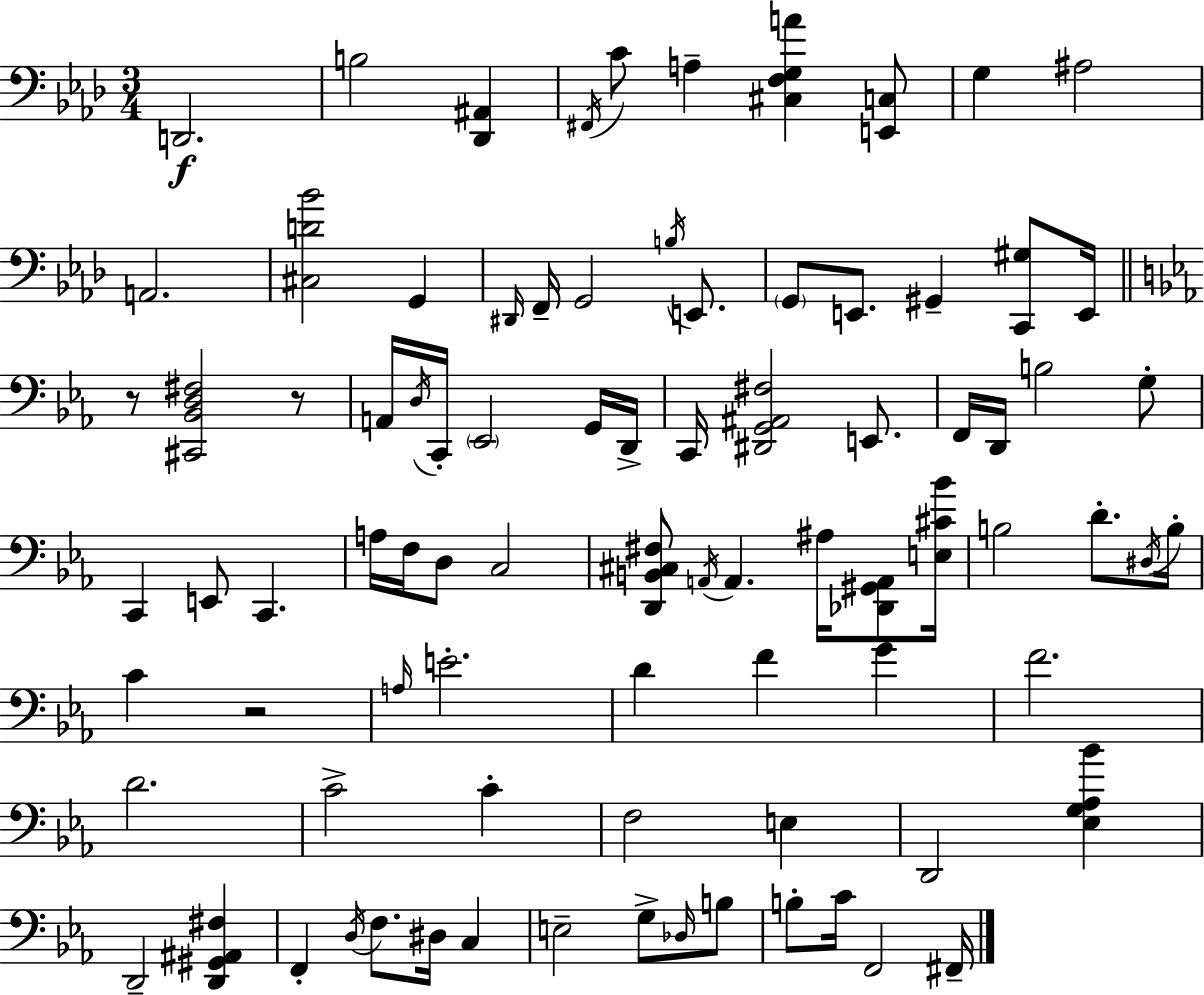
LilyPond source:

{
  \clef bass
  \numericTimeSignature
  \time 3/4
  \key aes \major
  d,2.\f | b2 <des, ais,>4 | \acciaccatura { fis,16 } c'8 a4-- <cis f g a'>4 <e, c>8 | g4 ais2 | \break a,2. | <cis d' bes'>2 g,4 | \grace { dis,16 } f,16-- g,2 \acciaccatura { b16 } e,8. | \parenthesize g,8 e,8. gis,4-- <c, gis>8 e,16 | \break \bar "||" \break \key c \minor r8 <cis, bes, d fis>2 r8 | a,16 \acciaccatura { d16 } c,16-. \parenthesize ees,2 g,16 d,16-> | c,16 <dis, g, ais, fis>2 e,8. | f,16 d,16 b2 g8-. | \break c,4 e,8 c,4. | a16 f16 d8 c2 | <d, b, cis fis>8 \acciaccatura { a,16 } a,4. ais16 <des, gis, a,>8 <e cis' bes'>16 | b2 d'8.-. \acciaccatura { dis16 } b16-. | \break c'4 r2 | \grace { a16 } e'2.-. | d'4 f'4 g'4 | f'2. | \break d'2. | c'2-> c'4-. | f2 e4 | d,2 <ees g aes bes'>4 | \break d,2-- <d, gis, ais, fis>4 | f,4-. \acciaccatura { d16 } f8. dis16 c4 | e2-- g8-> \grace { des16 } b8 | b8-. c'16 f,2 fis,16-- | \break \bar "|."
}